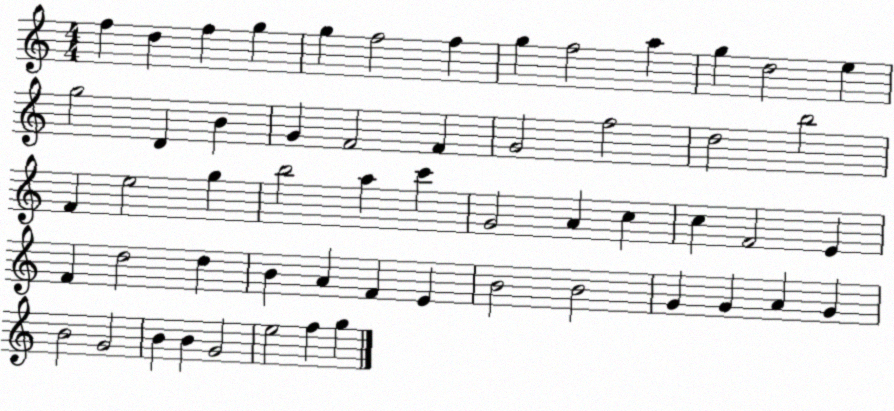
X:1
T:
M:4/4
L:1/8
K:C
f2 d2 f2 g2 | g2 f4 f2 | g2 f4 a2 | g2 d4 e2 |
g4 D2 B2 | G2 F4 F2 | G4 f4 | d4 b4 |
F2 e4 g2 | b4 a2 c'2 | G4 A2 c2 | c2 F4 E2 |
F2 d4 d2 | B2 A2 F2 E2 | B4 B4 | G2 G2 A2 G2 |
B4 G4 | B2 B2 G4 | e4 f2 g2 |]